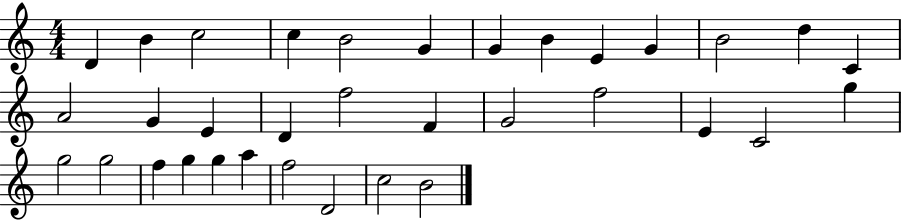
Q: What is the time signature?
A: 4/4